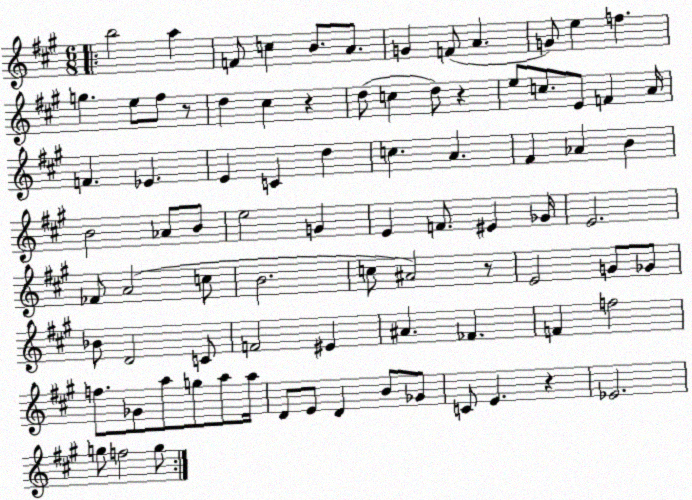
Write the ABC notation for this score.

X:1
T:
M:6/8
L:1/8
K:A
|: b4 a2 | =F =c2 B3/2 A3/2 | =G2 (=F A3 | =G) e2 =f3 |
=g3 e f z | d2 c2 z2 | (d =c2 d) z2 | e =c3/2 E =F2 A/2 |
=F3 _E3 | E2 =C2 d2 | =c3 A3 | F2 _A2 B2 |
B4 _A B | e4 =G2 | E2 =F3/2 ^E2 _G/2 | E6 |
_F (A4 =c | B6 | =c ^A4) z | E4 =G _G |
_B D4 =C | =F4 ^E2 | ^A3 _F3 | =F2 =f4 |
=f3/2 _G a =g a a/2 | D E D2 B _G | =C E3 z2 | _E6 |
=g =f4 =g :|